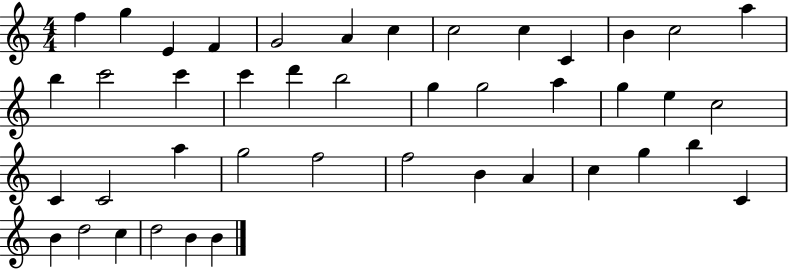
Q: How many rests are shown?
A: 0